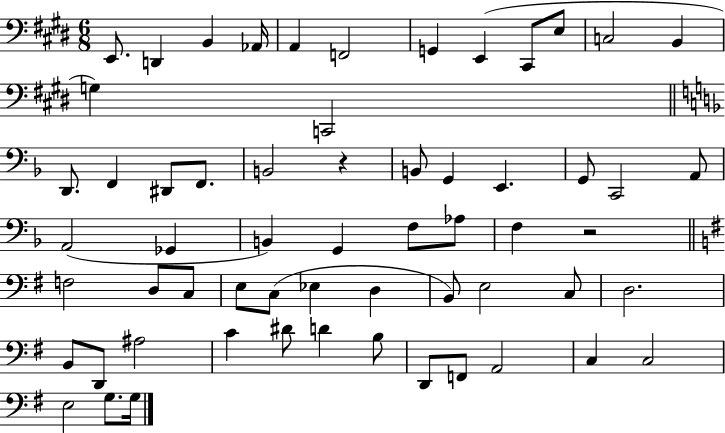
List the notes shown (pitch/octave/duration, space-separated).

E2/e. D2/q B2/q Ab2/s A2/q F2/h G2/q E2/q C#2/e E3/e C3/h B2/q G3/q C2/h D2/e. F2/q D#2/e F2/e. B2/h R/q B2/e G2/q E2/q. G2/e C2/h A2/e A2/h Gb2/q B2/q G2/q F3/e Ab3/e F3/q R/h F3/h D3/e C3/e E3/e C3/e Eb3/q D3/q B2/e E3/h C3/e D3/h. B2/e D2/e A#3/h C4/q D#4/e D4/q B3/e D2/e F2/e A2/h C3/q C3/h E3/h G3/e. G3/s